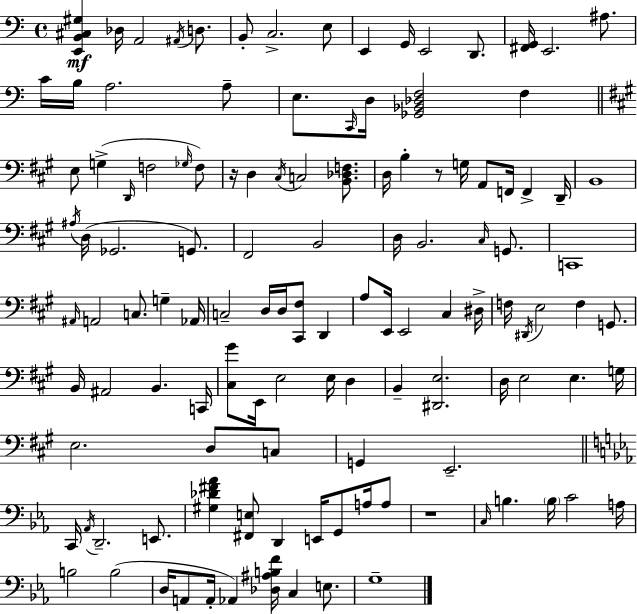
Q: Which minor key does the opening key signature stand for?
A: A minor